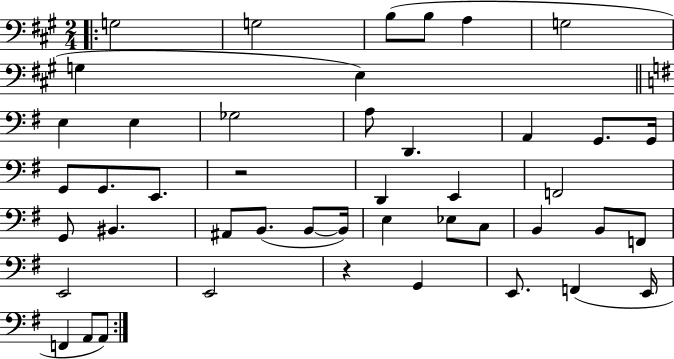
G3/h G3/h B3/e B3/e A3/q G3/h G3/q E3/q E3/q E3/q Gb3/h A3/e D2/q. A2/q G2/e. G2/s G2/e G2/e. E2/e. R/h D2/q E2/q F2/h G2/e B#2/q. A#2/e B2/e. B2/e B2/s E3/q Eb3/e C3/e B2/q B2/e F2/e E2/h E2/h R/q G2/q E2/e. F2/q E2/s F2/q A2/e A2/e